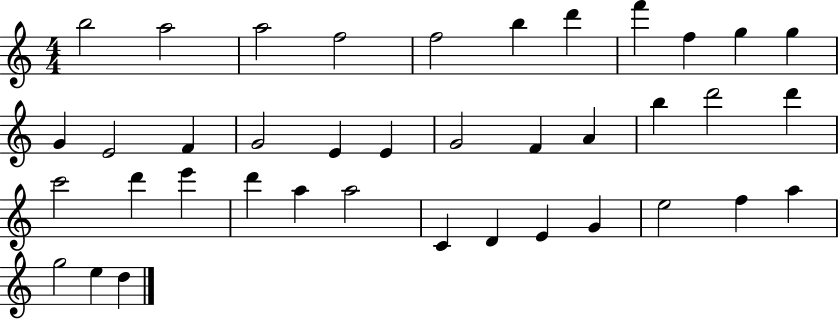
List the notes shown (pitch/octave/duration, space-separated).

B5/h A5/h A5/h F5/h F5/h B5/q D6/q F6/q F5/q G5/q G5/q G4/q E4/h F4/q G4/h E4/q E4/q G4/h F4/q A4/q B5/q D6/h D6/q C6/h D6/q E6/q D6/q A5/q A5/h C4/q D4/q E4/q G4/q E5/h F5/q A5/q G5/h E5/q D5/q